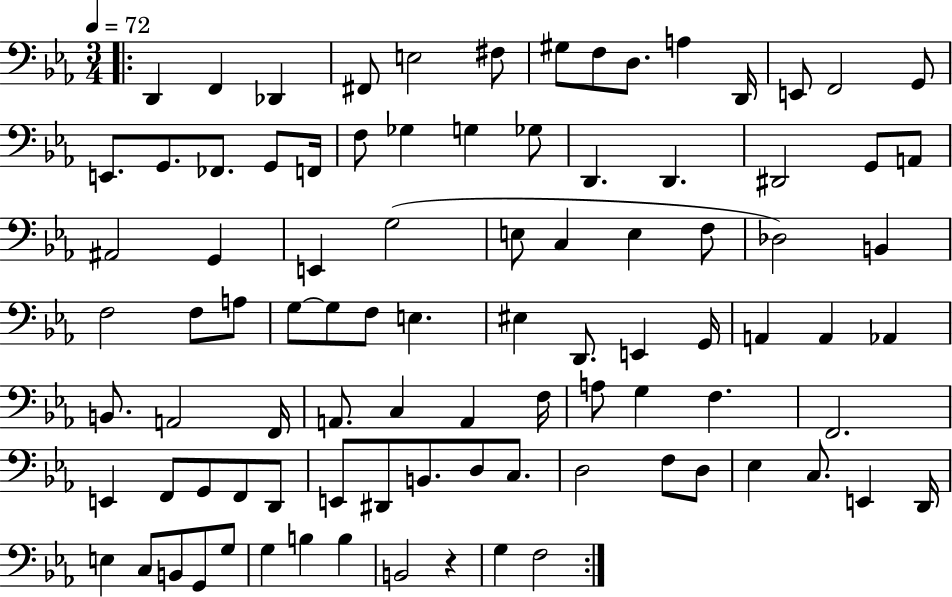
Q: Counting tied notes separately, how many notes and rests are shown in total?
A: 92